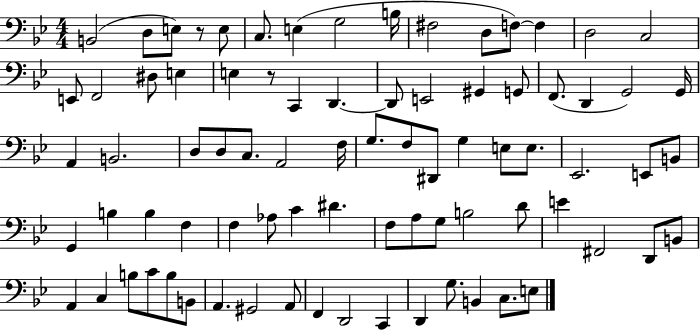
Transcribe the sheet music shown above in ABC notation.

X:1
T:
M:4/4
L:1/8
K:Bb clef=bass
(=B,,4 D, =E,) z =E, | C,3/2 (=E,2 G,4 =B,/2 | ^F,4 D, =F,-) =F,2 | D,4 C,4 |
=E,, F,,4 ^D, =E,2 | =E,2 z C,,2 D,,3- | D,, =E,,4 ^G,,2 =G,, | (F,,3/2 D,,2 G,,4) G,,/2 |
A,,2 =B,,6 | D, D, C,3/2 A,,4 F,/2 | G,3/2 F, ^D,, G,2 =E, =E,3/2 | E,,6 =E,, =B,, |
G,,2 =B,2 =B,2 F,2 | F,2 _A, C2 ^D3 | F, A, G, =B,4 D | =E2 ^F,,4 D,, =B,, |
A,,2 C,2 =B, C =B, =B,, | A,,3 ^G,,4 A,, | F,,2 D,,4 C,,2 | D,,2 G,3/2 =B,,2 C,3/2 =E, |]